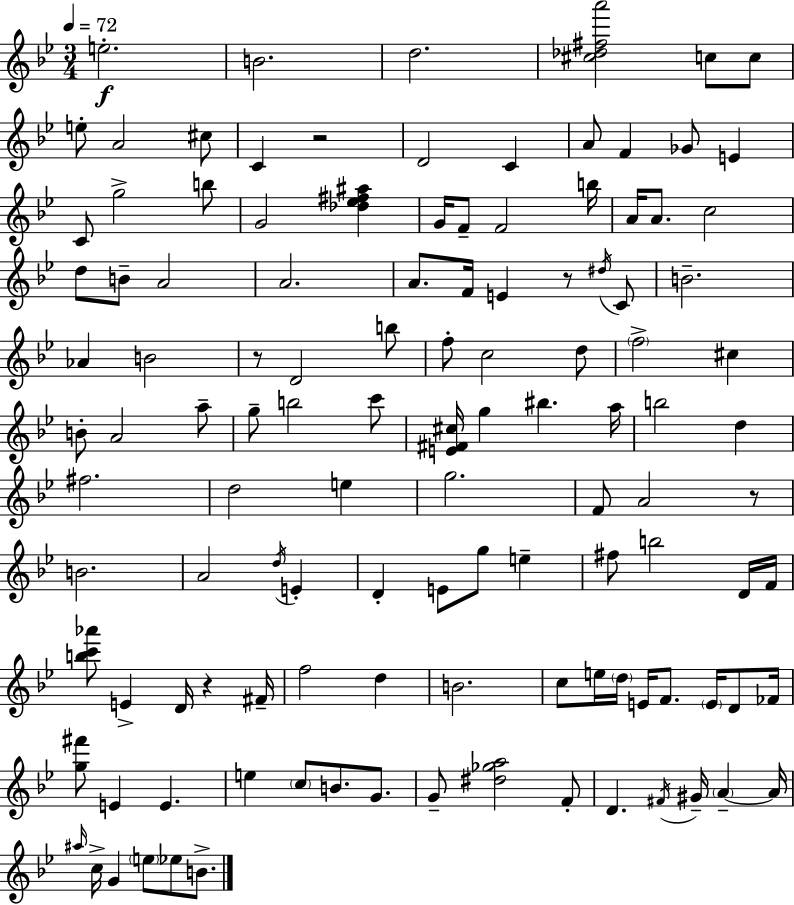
X:1
T:
M:3/4
L:1/8
Q:1/4=72
K:Bb
!f!.=e6 | =B6 | d6 | [^c_d^fa']4 =c =c |
.=e A4 ^c | C2 z4 | D4 C2 | A F2 _G =E2 |
C !accent!g4 =b | G4 [_de^f^a]2 | G/2 !tenuto!F F4 =b/2 | A/2 A3/2 c4 |
d !tenuto!=B A4 | A6 | A3/2 F/2 =E2 z {/^d/2} C | !tenuto!=B6 |
_A2 =B4 | z D4 =b | .f c4 d | !accent!f4 ^c2 |
.=B A4 !tenuto!a | !tenuto!g =b4 c' | [=E^F^c]/2 g2 ^b3 a/2 | =b4 d2 |
^f6 | d4 =e2 | g6 | F A4 z |
=B6 | A4 {/d/2} .=E2 | .D2 =E g !tenuto!=e2 | ^f =b4 D/2 =F/2 |
[=bc'_a'] !accent!=E2 D/2 z2 !tenuto!^F/2 | f4 d2 | =B6 | c =e/2 d/2 =E/2 F3/2 =E/2 D _F/2 |
[g^f'] =E2 =E3 | =e2 c =B3/2 G3/2 | !tenuto!G [^d_ga]4 .F | D3 {/^F/2} !tenuto!^G/2 !tenuto!A2- A/2 |
{^a/2} !accent!c/2 G2 =e _e !accent!=B3/2 |]